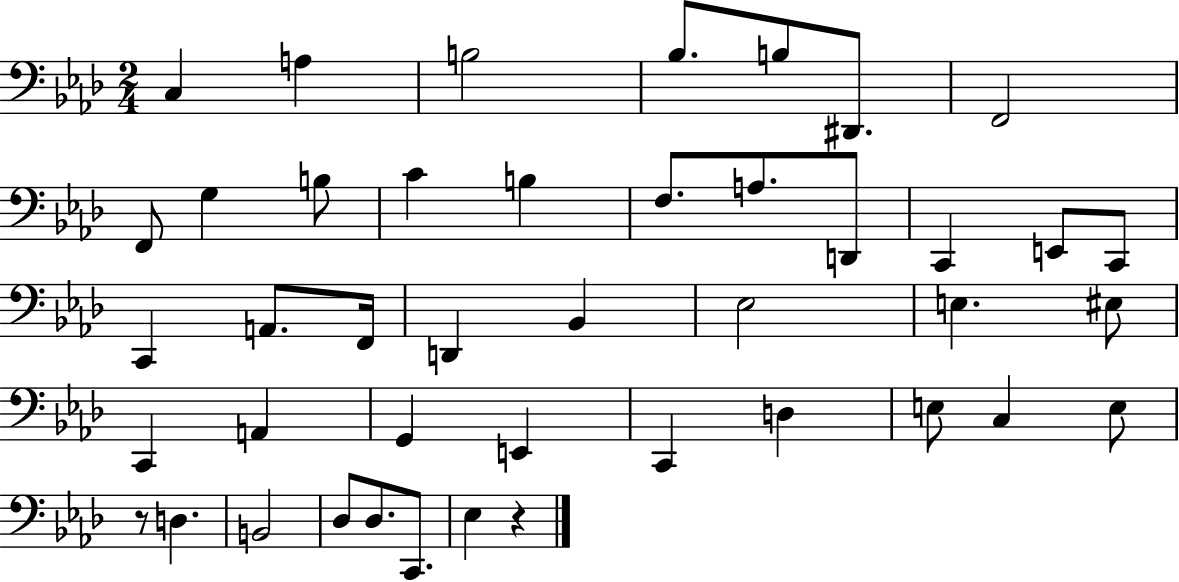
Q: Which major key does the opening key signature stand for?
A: Ab major